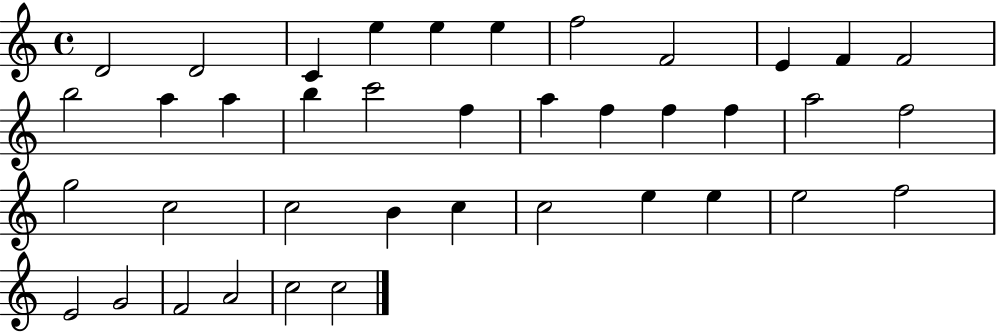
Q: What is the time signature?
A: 4/4